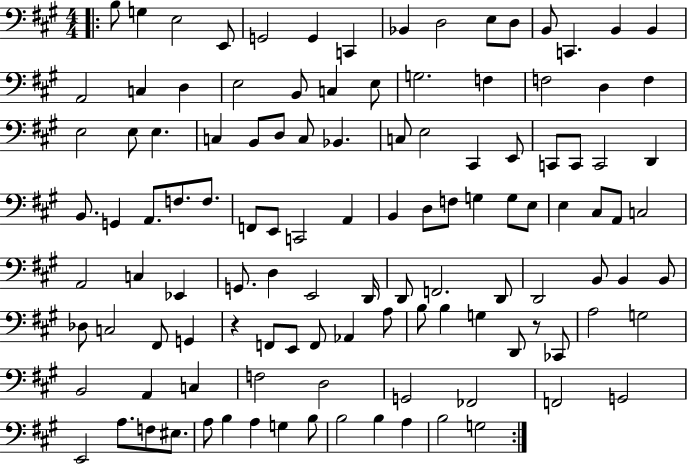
B3/e G3/q E3/h E2/e G2/h G2/q C2/q Bb2/q D3/h E3/e D3/e B2/e C2/q. B2/q B2/q A2/h C3/q D3/q E3/h B2/e C3/q E3/e G3/h. F3/q F3/h D3/q F3/q E3/h E3/e E3/q. C3/q B2/e D3/e C3/e Bb2/q. C3/e E3/h C#2/q E2/e C2/e C2/e C2/h D2/q B2/e. G2/q A2/e. F3/e. F3/e. F2/e E2/e C2/h A2/q B2/q D3/e F3/e G3/q G3/e E3/e E3/q C#3/e A2/e C3/h A2/h C3/q Eb2/q G2/e. D3/q E2/h D2/s D2/e F2/h. D2/e D2/h B2/e B2/q B2/e Db3/e C3/h F#2/e G2/q R/q F2/e E2/e F2/e Ab2/q A3/e B3/e B3/q G3/q D2/e R/e Cb2/e A3/h G3/h B2/h A2/q C3/q F3/h D3/h G2/h Fb2/h F2/h G2/h E2/h A3/e. F3/e E#3/e. A3/e B3/q A3/q G3/q B3/e B3/h B3/q A3/q B3/h G3/h